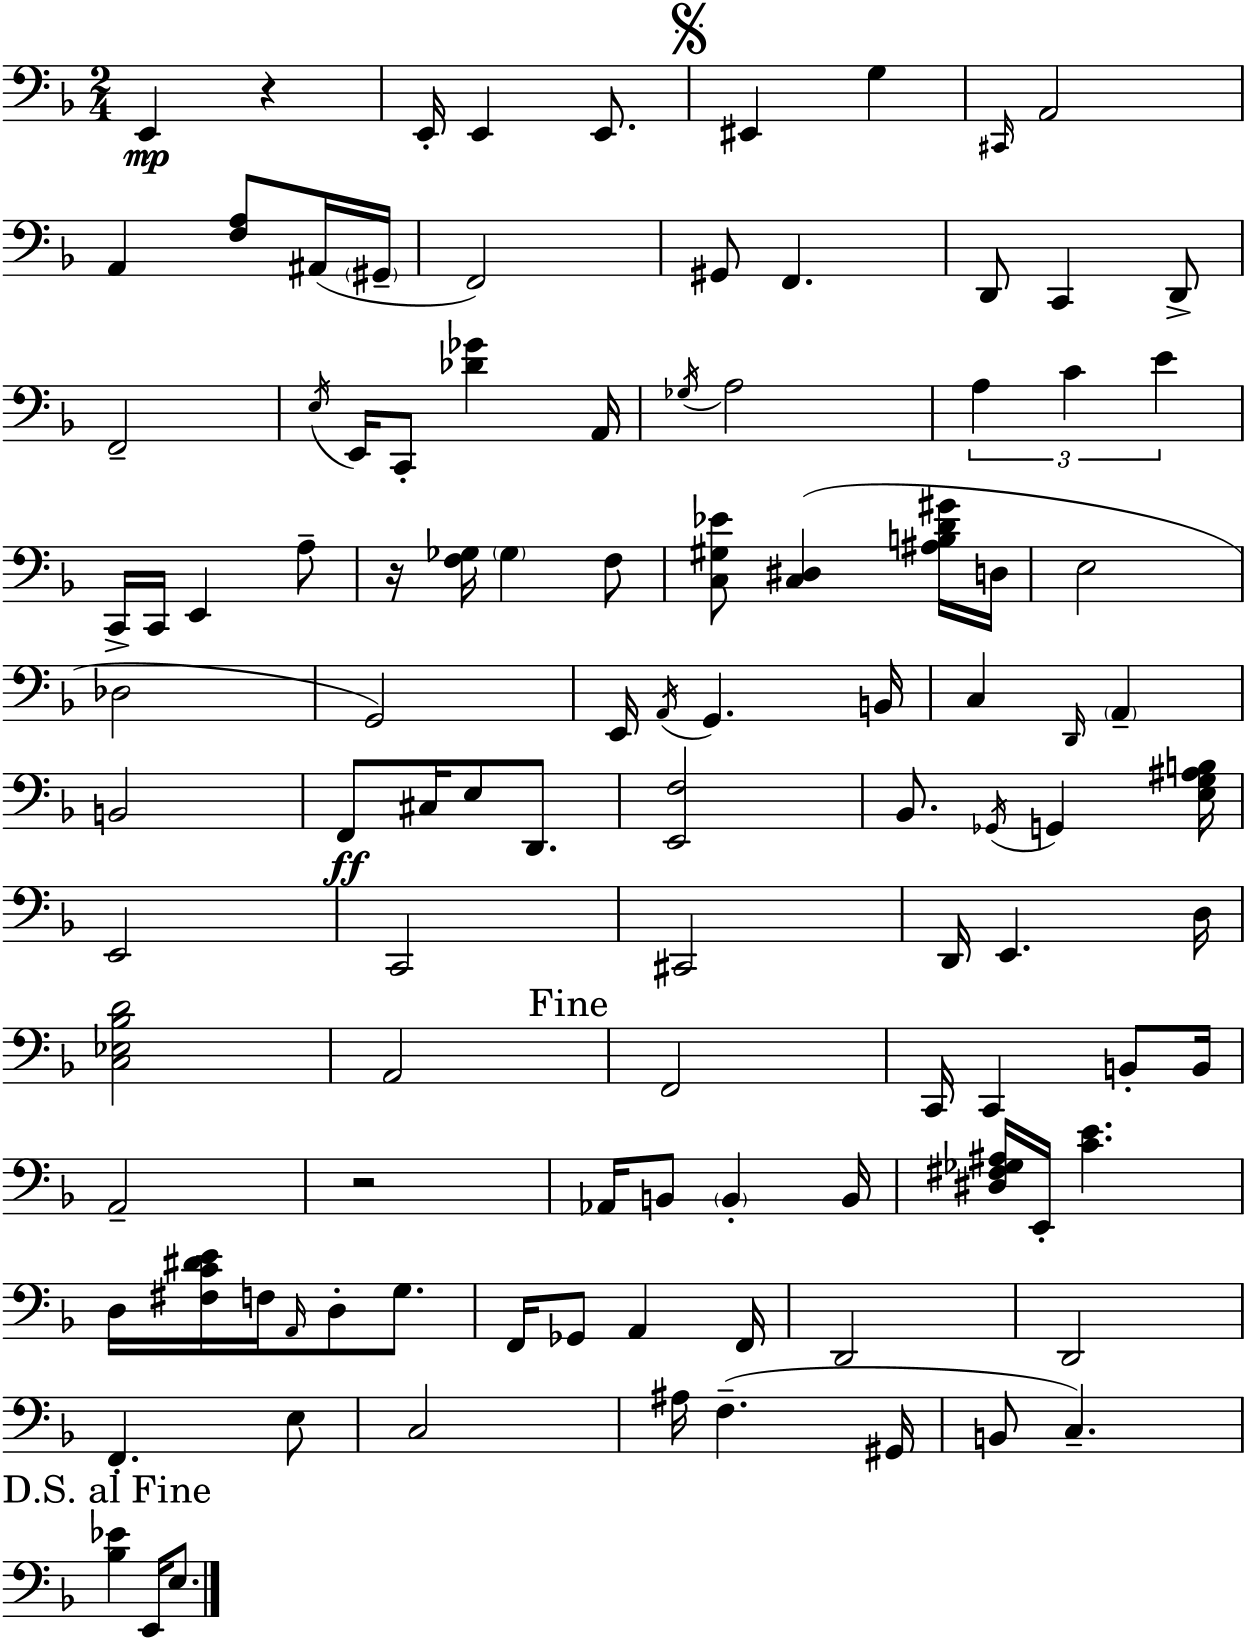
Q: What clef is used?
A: bass